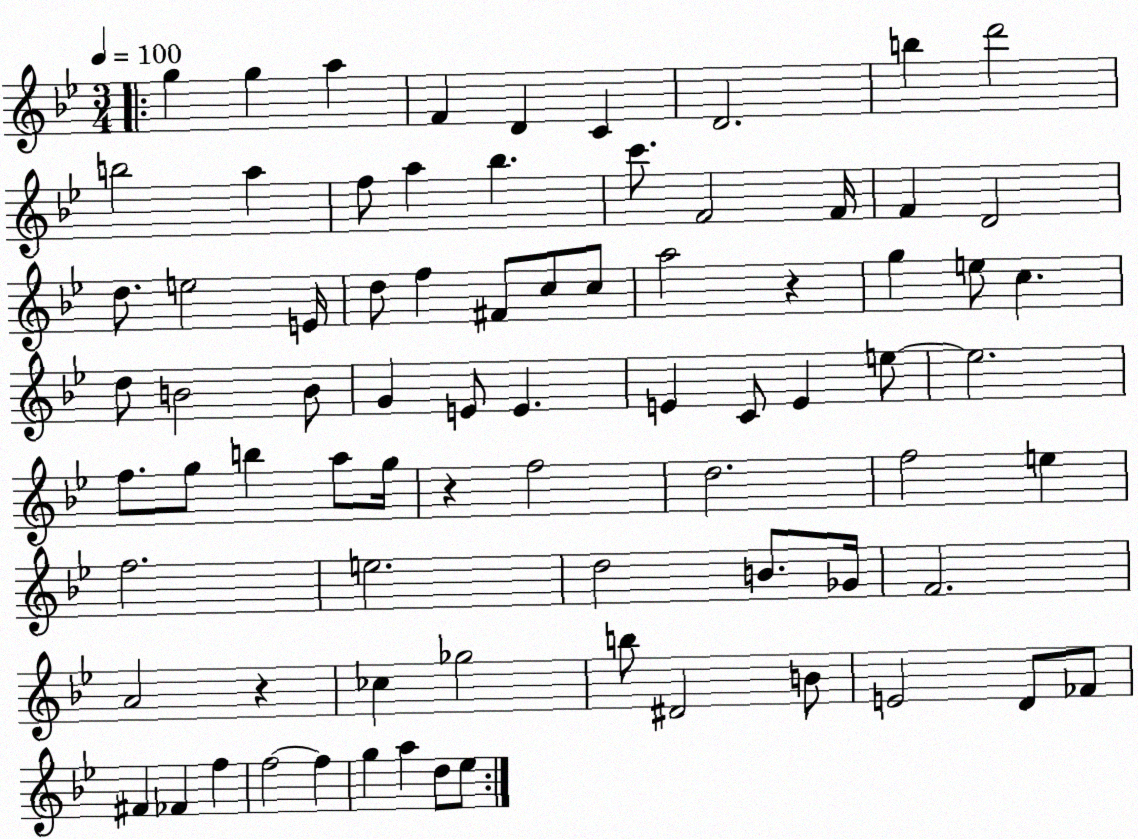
X:1
T:
M:3/4
L:1/8
Q:1/4=100
K:Bb
|: g2 g2 a2 | F2 D2 C2 | D6 | =b2 d'4 |
=b4 a2 | f a2 b3 | c'3/2 F4 F/2 | F2 D4 |
d3/2 =e4 =E/2 | d f2 ^F c c | a4 z2 | g2 =e c3 |
d =B4 =B | G2 =E =E3 | =E2 C =E2 =e- | =e6 |
f3/2 g =b2 a g/2 | z2 f4 | d6 | f4 =e2 |
f6 | =e6 | d4 =B3/2 _G/2 | F6 |
A4 z2 | _c2 _g4 | =b ^D4 =B | =E4 D _F |
^F2 _F2 =f2 | f4- f2 | g2 a2 d e :|